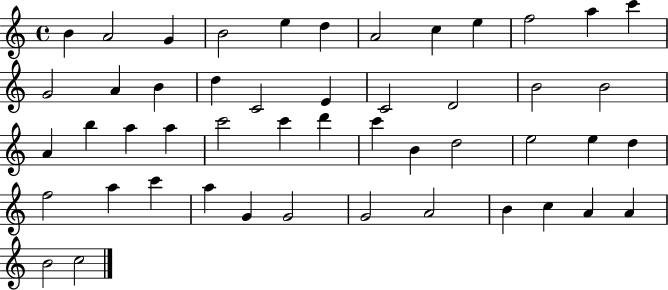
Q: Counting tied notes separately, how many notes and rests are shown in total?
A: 49